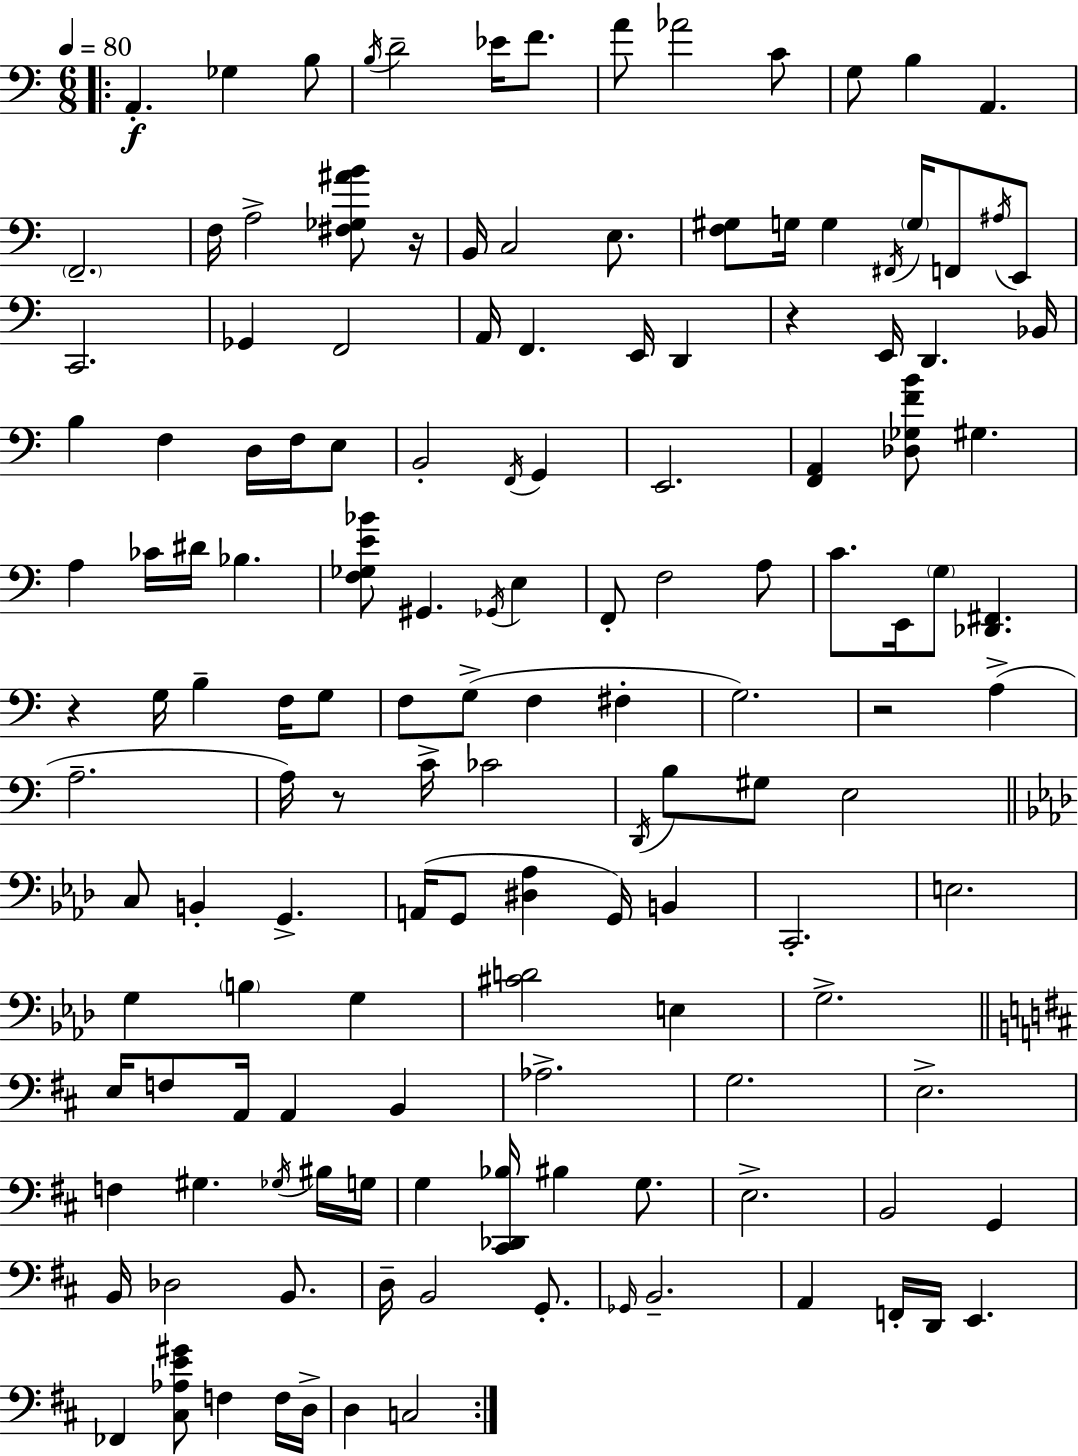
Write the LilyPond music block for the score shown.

{
  \clef bass
  \numericTimeSignature
  \time 6/8
  \key c \major
  \tempo 4 = 80
  \repeat volta 2 { \bar ".|:" a,4.-.\f ges4 b8 | \acciaccatura { b16 } d'2-- ees'16 f'8. | a'8 aes'2 c'8 | g8 b4 a,4. | \break \parenthesize f,2.-- | f16 a2-> <fis ges ais' b'>8 r16 | b,16 c2 e8. | <f gis>8 g16 g4 \acciaccatura { fis,16 } \parenthesize g16 f,8 \acciaccatura { ais16 } e,8 | \break c,2. | ges,4 f,2 | a,16 f,4. e,16 d,4 | r4 e,16 d,4. bes,16 | \break b4 f4 d16 f16 e8 | b,2-. \acciaccatura { f,16 } g,4 | e,2. | <f, a,>4 <des ges f' b'>8 gis4. | \break a4 ces'16 dis'16 bes4. | <f ges e' bes'>8 gis,4. \acciaccatura { ges,16 } e4 | f,8-. f2 a8 | c'8. e,16 \parenthesize g8 <des, fis,>4. | \break r4 g16 b4-- f16 g8 | f8 g8->( f4 fis4-. | g2.) | r2 a4->( | \break a2.-- | a16) r8 c'16-> ces'2 | \acciaccatura { d,16 } b8 gis8 e2 | \bar "||" \break \key aes \major c8 b,4-. g,4.-> | a,16( g,8 <dis aes>4 g,16) b,4 | c,2.-. | e2. | \break g4 \parenthesize b4 g4 | <cis' d'>2 e4 | g2.-> | \bar "||" \break \key d \major e16 f8 a,16 a,4 b,4 | aes2.-> | g2. | e2.-> | \break f4 gis4. \acciaccatura { ges16 } bis16 g16 | g4 <cis, des, bes>16 bis4 g8. | e2.-> | b,2 g,4 | \break b,16 des2 b,8. | d16-- b,2 g,8.-. | \grace { ges,16 } b,2.-- | a,4 f,16-. d,16 e,4. | \break fes,4 <cis aes e' gis'>8 f4 f16 d16-> | d4 c2 | }
}